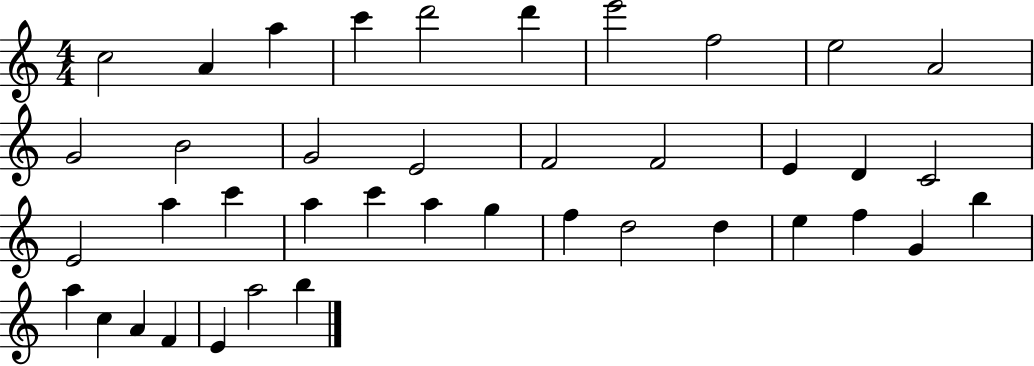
{
  \clef treble
  \numericTimeSignature
  \time 4/4
  \key c \major
  c''2 a'4 a''4 | c'''4 d'''2 d'''4 | e'''2 f''2 | e''2 a'2 | \break g'2 b'2 | g'2 e'2 | f'2 f'2 | e'4 d'4 c'2 | \break e'2 a''4 c'''4 | a''4 c'''4 a''4 g''4 | f''4 d''2 d''4 | e''4 f''4 g'4 b''4 | \break a''4 c''4 a'4 f'4 | e'4 a''2 b''4 | \bar "|."
}